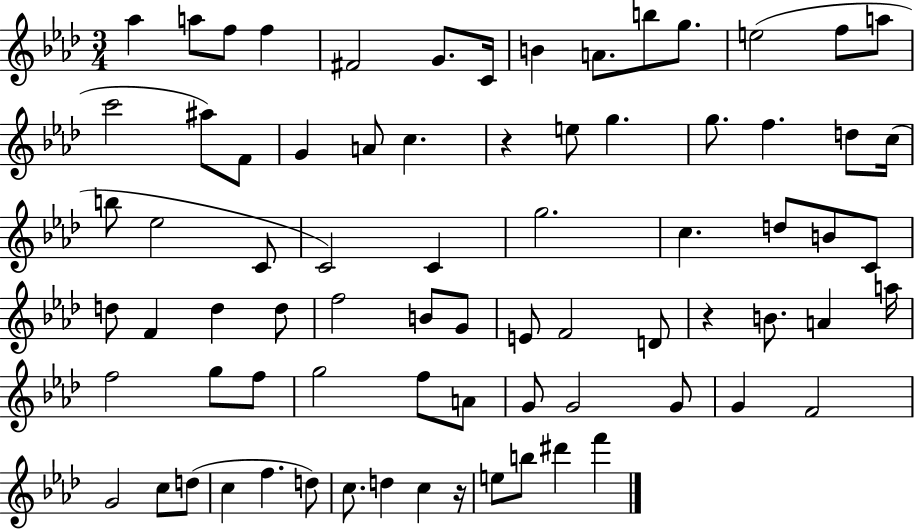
X:1
T:
M:3/4
L:1/8
K:Ab
a2 =a f f2 | ^F4 G3/2 C/2 | =B2 =A3/2 =b g3/2 | (=e4 f =a |
c'4 ^a) F | G2 =A c3 | z2 =e g3 | g3/2 f3 =d (c/2 |
=b e4 C | C4) C2 | g6 | c3 =d =B C |
=d F2 =d2 =d | f4 =B G | =E F4 =D | z2 =B3/2 =A2 =a/2 |
f4 g f | g4 f =A | G G4 G | G2 F4 |
G4 c (=d | c2 f3 =d) | c3/2 =d2 c2 z/2 | =e =b ^d'2 f'2 |]